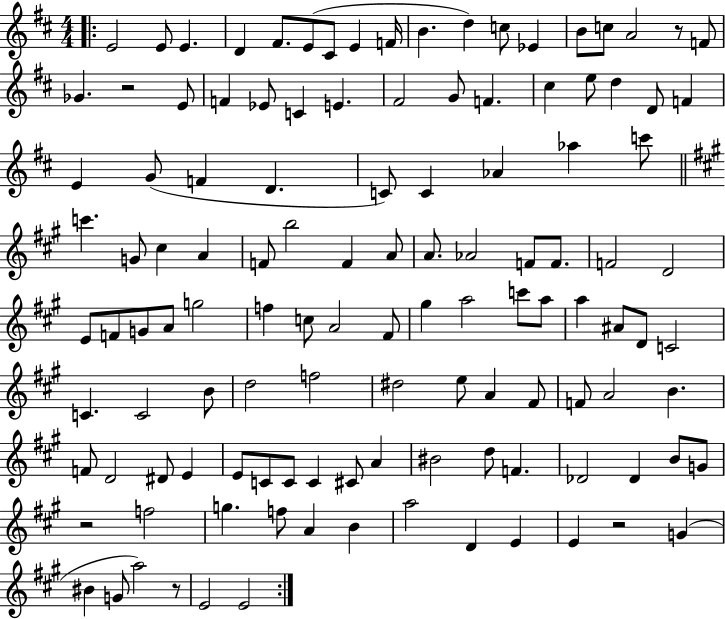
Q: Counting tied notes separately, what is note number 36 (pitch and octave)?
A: C4